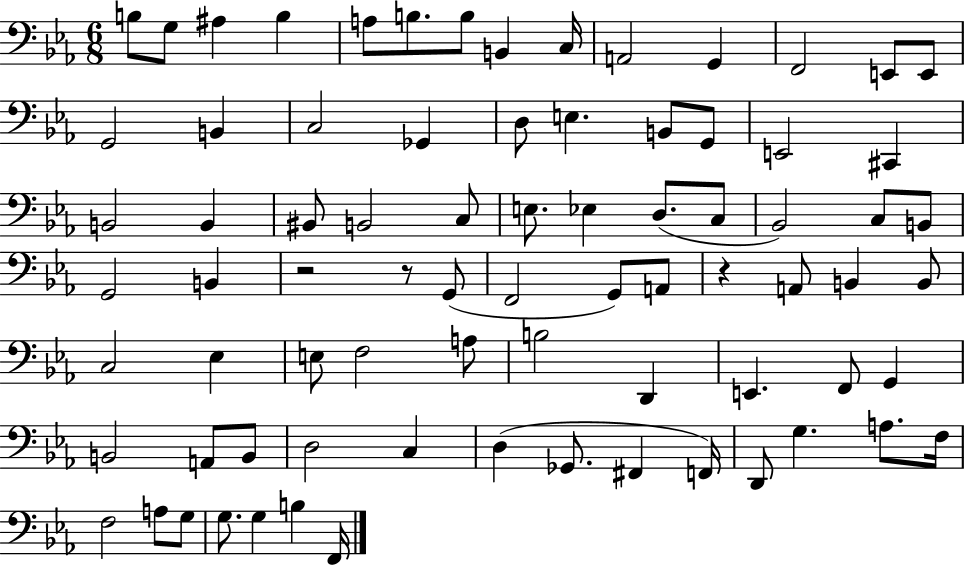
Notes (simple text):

B3/e G3/e A#3/q B3/q A3/e B3/e. B3/e B2/q C3/s A2/h G2/q F2/h E2/e E2/e G2/h B2/q C3/h Gb2/q D3/e E3/q. B2/e G2/e E2/h C#2/q B2/h B2/q B#2/e B2/h C3/e E3/e. Eb3/q D3/e. C3/e Bb2/h C3/e B2/e G2/h B2/q R/h R/e G2/e F2/h G2/e A2/e R/q A2/e B2/q B2/e C3/h Eb3/q E3/e F3/h A3/e B3/h D2/q E2/q. F2/e G2/q B2/h A2/e B2/e D3/h C3/q D3/q Gb2/e. F#2/q F2/s D2/e G3/q. A3/e. F3/s F3/h A3/e G3/e G3/e. G3/q B3/q F2/s